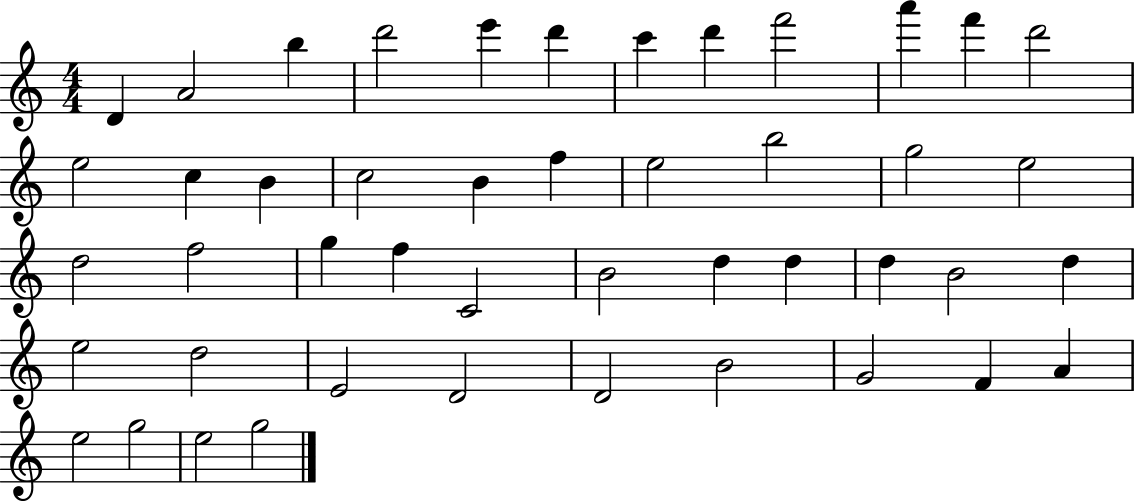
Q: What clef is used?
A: treble